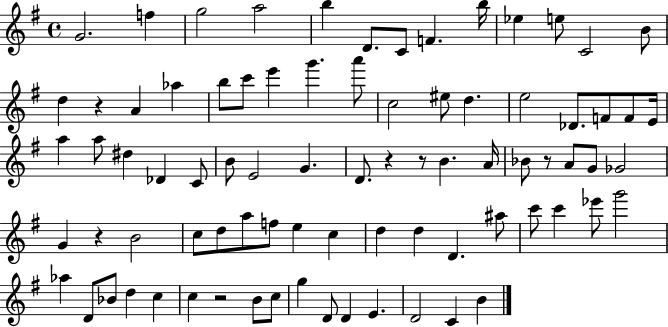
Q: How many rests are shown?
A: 6